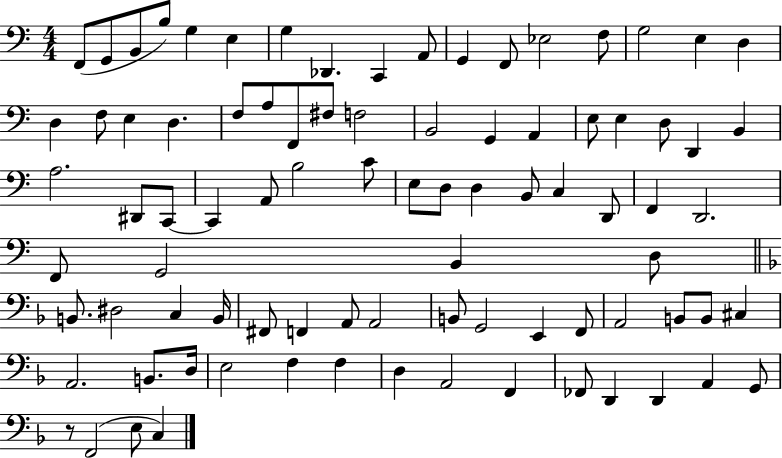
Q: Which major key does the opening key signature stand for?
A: C major